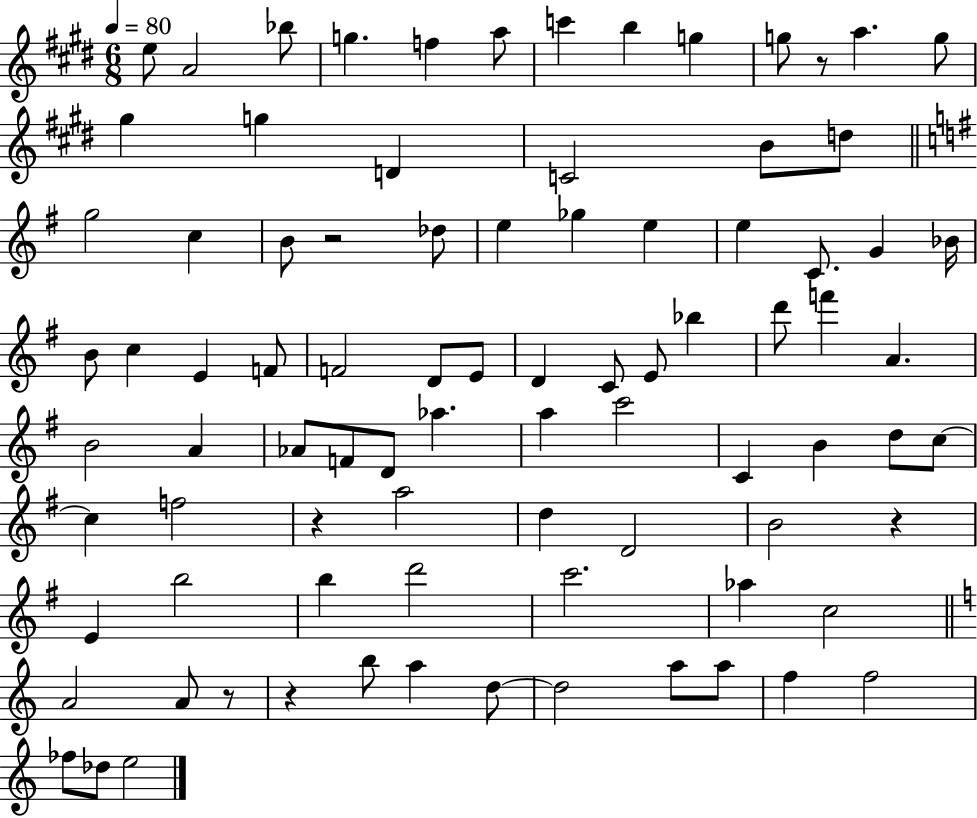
X:1
T:
M:6/8
L:1/8
Q:1/4=80
K:E
e A4 _b | =g3 =f2 a | =c'2 b2 =g2 | =g z a3 =g |
g2 =g2 =D2 | =C4 B =d ||
K:Em
g4 c2 | B z4 _d | e2 _g2 e2 | e2 C3/2 G2 _B/2 |
B c2 E2 =F | =F4 D E | D2 C E _b2 | d' =f'2 A3 |
B4 A2 | _A =F D _a3 | a2 c'4 | C2 B2 d c- |
c2 =f4 | z2 a4 | d2 D4 | B4 z2 |
E2 b4 | b2 d'4 | c'6 | _a2 c4 ||
K:C
A4 A z | z2 b a2 d- | d4 a a | f2 f4 |
_f _d e4 |]